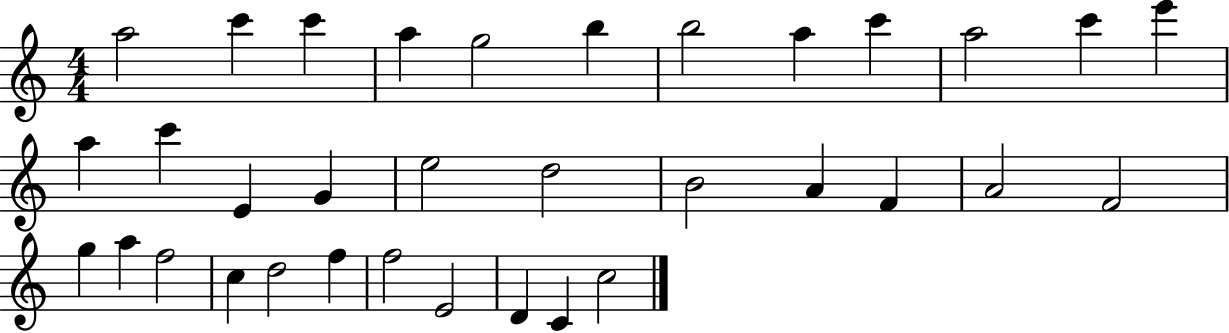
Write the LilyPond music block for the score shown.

{
  \clef treble
  \numericTimeSignature
  \time 4/4
  \key c \major
  a''2 c'''4 c'''4 | a''4 g''2 b''4 | b''2 a''4 c'''4 | a''2 c'''4 e'''4 | \break a''4 c'''4 e'4 g'4 | e''2 d''2 | b'2 a'4 f'4 | a'2 f'2 | \break g''4 a''4 f''2 | c''4 d''2 f''4 | f''2 e'2 | d'4 c'4 c''2 | \break \bar "|."
}